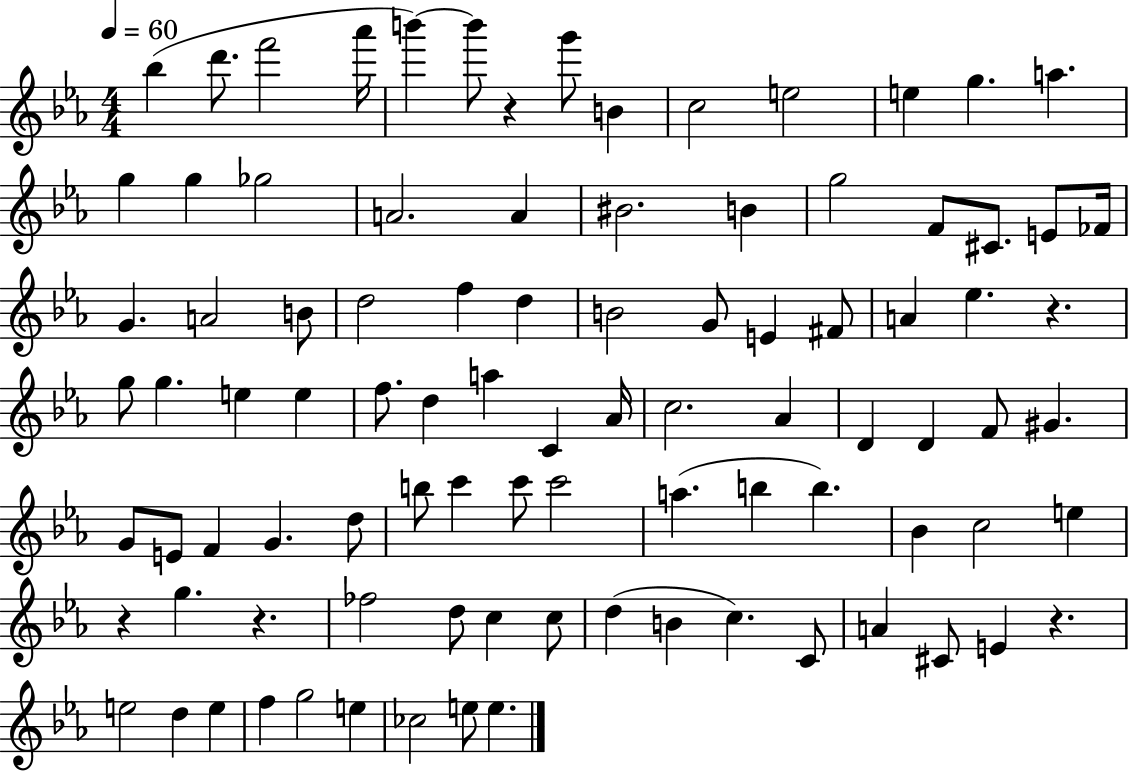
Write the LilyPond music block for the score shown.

{
  \clef treble
  \numericTimeSignature
  \time 4/4
  \key ees \major
  \tempo 4 = 60
  bes''4( d'''8. f'''2 aes'''16 | b'''4~) b'''8 r4 g'''8 b'4 | c''2 e''2 | e''4 g''4. a''4. | \break g''4 g''4 ges''2 | a'2. a'4 | bis'2. b'4 | g''2 f'8 cis'8. e'8 fes'16 | \break g'4. a'2 b'8 | d''2 f''4 d''4 | b'2 g'8 e'4 fis'8 | a'4 ees''4. r4. | \break g''8 g''4. e''4 e''4 | f''8. d''4 a''4 c'4 aes'16 | c''2. aes'4 | d'4 d'4 f'8 gis'4. | \break g'8 e'8 f'4 g'4. d''8 | b''8 c'''4 c'''8 c'''2 | a''4.( b''4 b''4.) | bes'4 c''2 e''4 | \break r4 g''4. r4. | fes''2 d''8 c''4 c''8 | d''4( b'4 c''4.) c'8 | a'4 cis'8 e'4 r4. | \break e''2 d''4 e''4 | f''4 g''2 e''4 | ces''2 e''8 e''4. | \bar "|."
}